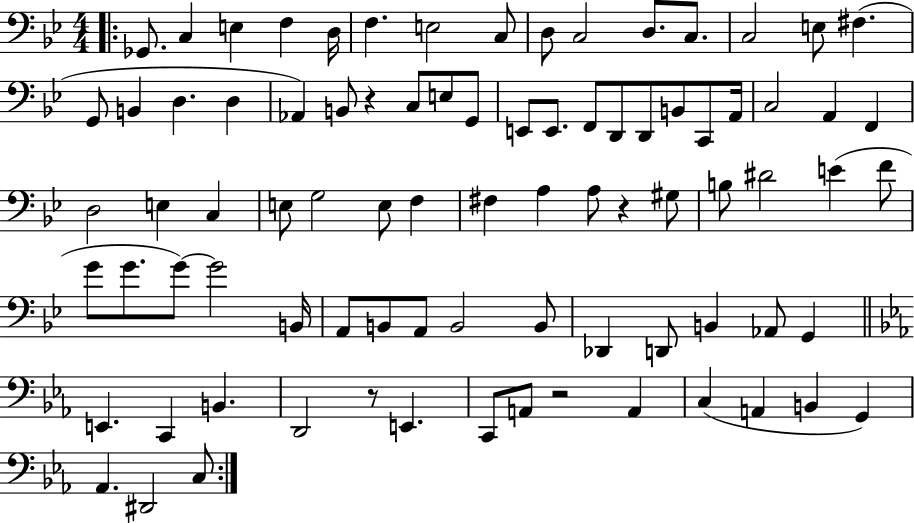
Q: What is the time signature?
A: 4/4